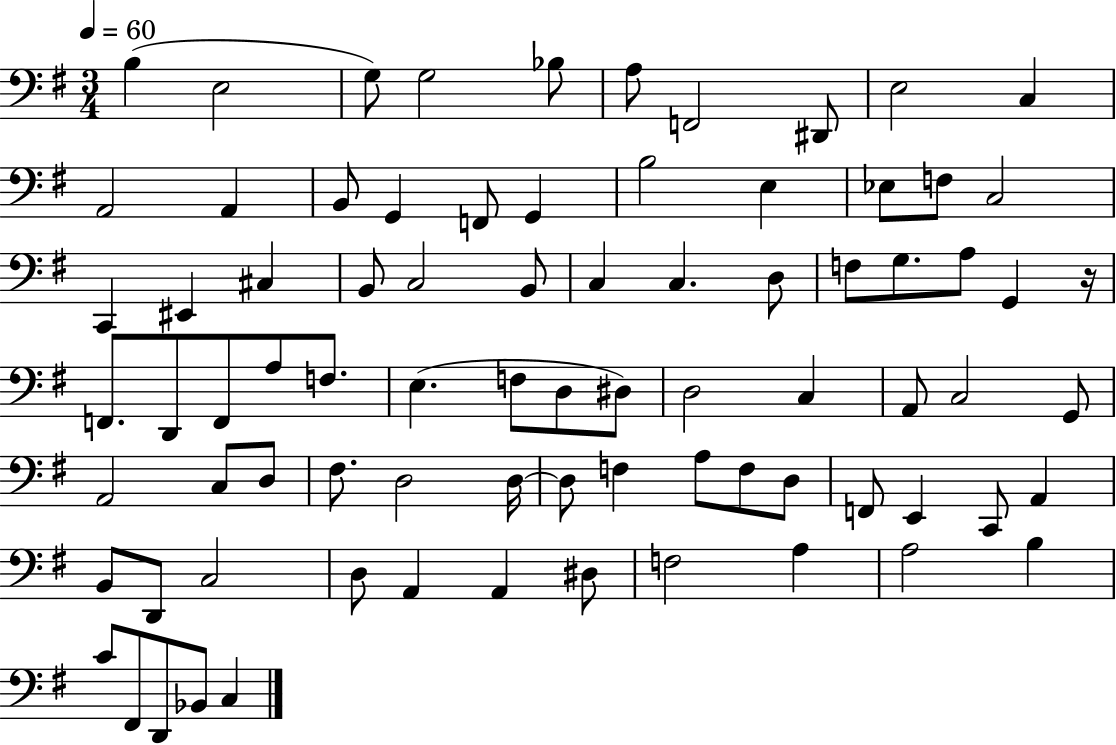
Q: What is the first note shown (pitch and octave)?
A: B3